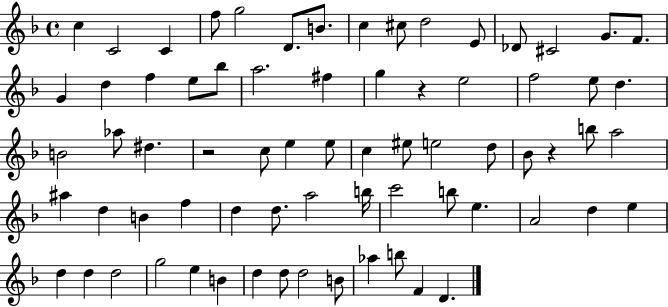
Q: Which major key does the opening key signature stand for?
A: F major